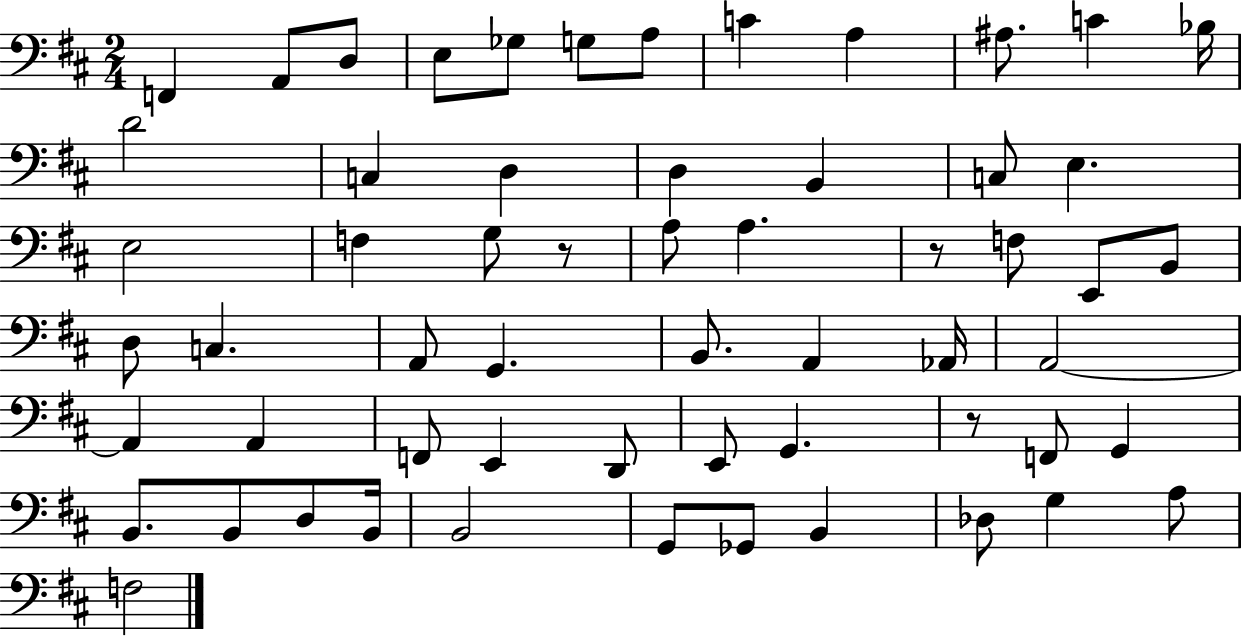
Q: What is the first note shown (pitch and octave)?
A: F2